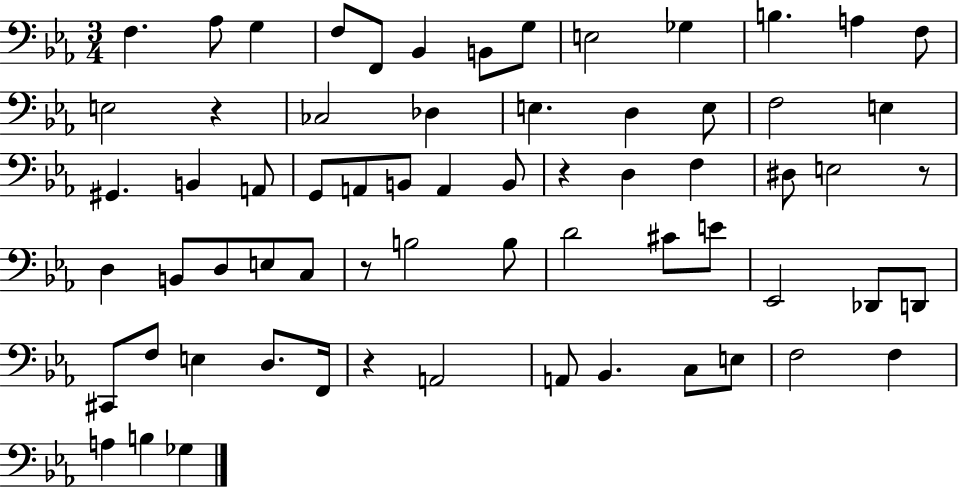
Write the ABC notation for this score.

X:1
T:
M:3/4
L:1/8
K:Eb clef=bass
F,3 A, G,2 | F, F,, B,,2 =B,, G, | =E,4 _G,2 | =B,3 =A,2 F, |
=E,4 z2 | _C,4 _D,2 | =E,3 D,2 =E, | F,4 =E,2 |
^G,,3 =B,,2 =A,, | G,, =A,, =B,, =A,,2 =B,, | z2 D,2 F,2 | ^D, =E,4 z |
D,2 =B,, D, =E, C, | z =B,4 =B, | D4 ^C =E | E,,4 _D,, =D,, |
^C,, F, =E,2 D,3/2 F,,/2 | z2 =A,,4 | =A,, B,,3 C, =E, | F,4 F,2 |
=A,2 =B,2 _G,2 |]